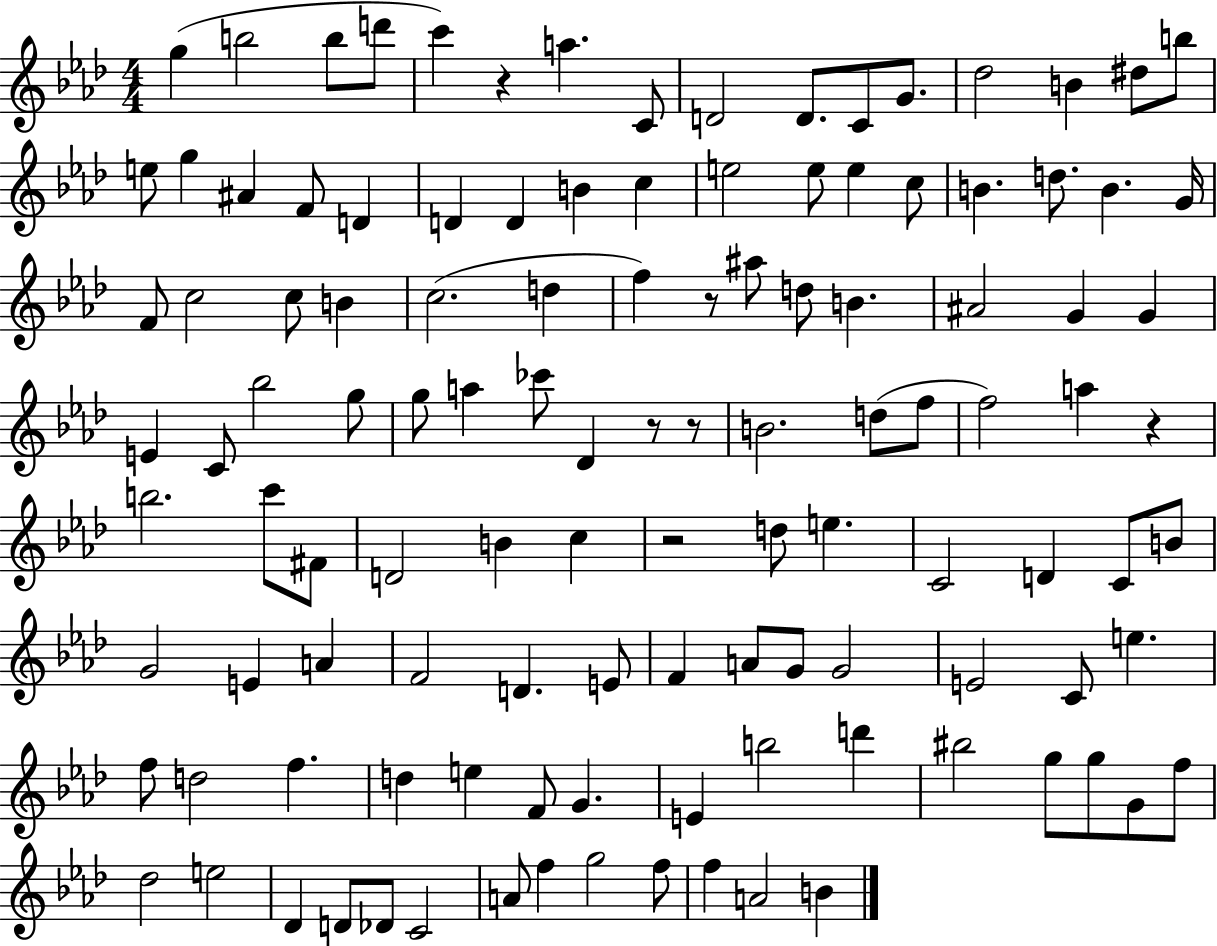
X:1
T:
M:4/4
L:1/8
K:Ab
(g2 =b4 =b =d' | c'2) z2 =a3 C | =D4 =D3/2 C G3/2 | d4 =B2 ^d =b |
=e g2 ^A2 F =D2 | =D2 =D2 =B2 c2 | =e4 =e =e2 c | =B3 =d3/2 =B3 G/2 |
F c4 c =B2 | (c6 =d2 | f2) z ^a =d =B3 | ^A4 G2 G2 |
=E2 C b4 g | g =a2 _c' D2 z z | =B6 (=d f | f4) =a2 z2 |
=b6 c' ^F | =D4 =B2 c2 | z4 =d =e3 | C4 =D2 C =B |
G4 =E2 =A2 | F4 =D3 =E | F2 =A G G4 | =E4 C =e3 |
f =d4 f3 | =d2 =e2 F G3 | =E2 =b4 =d'2 | ^b4 g g G f |
d4 =e4 | D2 =D _D C4 | =A f2 g4 f | f2 =A4 =B2 |]